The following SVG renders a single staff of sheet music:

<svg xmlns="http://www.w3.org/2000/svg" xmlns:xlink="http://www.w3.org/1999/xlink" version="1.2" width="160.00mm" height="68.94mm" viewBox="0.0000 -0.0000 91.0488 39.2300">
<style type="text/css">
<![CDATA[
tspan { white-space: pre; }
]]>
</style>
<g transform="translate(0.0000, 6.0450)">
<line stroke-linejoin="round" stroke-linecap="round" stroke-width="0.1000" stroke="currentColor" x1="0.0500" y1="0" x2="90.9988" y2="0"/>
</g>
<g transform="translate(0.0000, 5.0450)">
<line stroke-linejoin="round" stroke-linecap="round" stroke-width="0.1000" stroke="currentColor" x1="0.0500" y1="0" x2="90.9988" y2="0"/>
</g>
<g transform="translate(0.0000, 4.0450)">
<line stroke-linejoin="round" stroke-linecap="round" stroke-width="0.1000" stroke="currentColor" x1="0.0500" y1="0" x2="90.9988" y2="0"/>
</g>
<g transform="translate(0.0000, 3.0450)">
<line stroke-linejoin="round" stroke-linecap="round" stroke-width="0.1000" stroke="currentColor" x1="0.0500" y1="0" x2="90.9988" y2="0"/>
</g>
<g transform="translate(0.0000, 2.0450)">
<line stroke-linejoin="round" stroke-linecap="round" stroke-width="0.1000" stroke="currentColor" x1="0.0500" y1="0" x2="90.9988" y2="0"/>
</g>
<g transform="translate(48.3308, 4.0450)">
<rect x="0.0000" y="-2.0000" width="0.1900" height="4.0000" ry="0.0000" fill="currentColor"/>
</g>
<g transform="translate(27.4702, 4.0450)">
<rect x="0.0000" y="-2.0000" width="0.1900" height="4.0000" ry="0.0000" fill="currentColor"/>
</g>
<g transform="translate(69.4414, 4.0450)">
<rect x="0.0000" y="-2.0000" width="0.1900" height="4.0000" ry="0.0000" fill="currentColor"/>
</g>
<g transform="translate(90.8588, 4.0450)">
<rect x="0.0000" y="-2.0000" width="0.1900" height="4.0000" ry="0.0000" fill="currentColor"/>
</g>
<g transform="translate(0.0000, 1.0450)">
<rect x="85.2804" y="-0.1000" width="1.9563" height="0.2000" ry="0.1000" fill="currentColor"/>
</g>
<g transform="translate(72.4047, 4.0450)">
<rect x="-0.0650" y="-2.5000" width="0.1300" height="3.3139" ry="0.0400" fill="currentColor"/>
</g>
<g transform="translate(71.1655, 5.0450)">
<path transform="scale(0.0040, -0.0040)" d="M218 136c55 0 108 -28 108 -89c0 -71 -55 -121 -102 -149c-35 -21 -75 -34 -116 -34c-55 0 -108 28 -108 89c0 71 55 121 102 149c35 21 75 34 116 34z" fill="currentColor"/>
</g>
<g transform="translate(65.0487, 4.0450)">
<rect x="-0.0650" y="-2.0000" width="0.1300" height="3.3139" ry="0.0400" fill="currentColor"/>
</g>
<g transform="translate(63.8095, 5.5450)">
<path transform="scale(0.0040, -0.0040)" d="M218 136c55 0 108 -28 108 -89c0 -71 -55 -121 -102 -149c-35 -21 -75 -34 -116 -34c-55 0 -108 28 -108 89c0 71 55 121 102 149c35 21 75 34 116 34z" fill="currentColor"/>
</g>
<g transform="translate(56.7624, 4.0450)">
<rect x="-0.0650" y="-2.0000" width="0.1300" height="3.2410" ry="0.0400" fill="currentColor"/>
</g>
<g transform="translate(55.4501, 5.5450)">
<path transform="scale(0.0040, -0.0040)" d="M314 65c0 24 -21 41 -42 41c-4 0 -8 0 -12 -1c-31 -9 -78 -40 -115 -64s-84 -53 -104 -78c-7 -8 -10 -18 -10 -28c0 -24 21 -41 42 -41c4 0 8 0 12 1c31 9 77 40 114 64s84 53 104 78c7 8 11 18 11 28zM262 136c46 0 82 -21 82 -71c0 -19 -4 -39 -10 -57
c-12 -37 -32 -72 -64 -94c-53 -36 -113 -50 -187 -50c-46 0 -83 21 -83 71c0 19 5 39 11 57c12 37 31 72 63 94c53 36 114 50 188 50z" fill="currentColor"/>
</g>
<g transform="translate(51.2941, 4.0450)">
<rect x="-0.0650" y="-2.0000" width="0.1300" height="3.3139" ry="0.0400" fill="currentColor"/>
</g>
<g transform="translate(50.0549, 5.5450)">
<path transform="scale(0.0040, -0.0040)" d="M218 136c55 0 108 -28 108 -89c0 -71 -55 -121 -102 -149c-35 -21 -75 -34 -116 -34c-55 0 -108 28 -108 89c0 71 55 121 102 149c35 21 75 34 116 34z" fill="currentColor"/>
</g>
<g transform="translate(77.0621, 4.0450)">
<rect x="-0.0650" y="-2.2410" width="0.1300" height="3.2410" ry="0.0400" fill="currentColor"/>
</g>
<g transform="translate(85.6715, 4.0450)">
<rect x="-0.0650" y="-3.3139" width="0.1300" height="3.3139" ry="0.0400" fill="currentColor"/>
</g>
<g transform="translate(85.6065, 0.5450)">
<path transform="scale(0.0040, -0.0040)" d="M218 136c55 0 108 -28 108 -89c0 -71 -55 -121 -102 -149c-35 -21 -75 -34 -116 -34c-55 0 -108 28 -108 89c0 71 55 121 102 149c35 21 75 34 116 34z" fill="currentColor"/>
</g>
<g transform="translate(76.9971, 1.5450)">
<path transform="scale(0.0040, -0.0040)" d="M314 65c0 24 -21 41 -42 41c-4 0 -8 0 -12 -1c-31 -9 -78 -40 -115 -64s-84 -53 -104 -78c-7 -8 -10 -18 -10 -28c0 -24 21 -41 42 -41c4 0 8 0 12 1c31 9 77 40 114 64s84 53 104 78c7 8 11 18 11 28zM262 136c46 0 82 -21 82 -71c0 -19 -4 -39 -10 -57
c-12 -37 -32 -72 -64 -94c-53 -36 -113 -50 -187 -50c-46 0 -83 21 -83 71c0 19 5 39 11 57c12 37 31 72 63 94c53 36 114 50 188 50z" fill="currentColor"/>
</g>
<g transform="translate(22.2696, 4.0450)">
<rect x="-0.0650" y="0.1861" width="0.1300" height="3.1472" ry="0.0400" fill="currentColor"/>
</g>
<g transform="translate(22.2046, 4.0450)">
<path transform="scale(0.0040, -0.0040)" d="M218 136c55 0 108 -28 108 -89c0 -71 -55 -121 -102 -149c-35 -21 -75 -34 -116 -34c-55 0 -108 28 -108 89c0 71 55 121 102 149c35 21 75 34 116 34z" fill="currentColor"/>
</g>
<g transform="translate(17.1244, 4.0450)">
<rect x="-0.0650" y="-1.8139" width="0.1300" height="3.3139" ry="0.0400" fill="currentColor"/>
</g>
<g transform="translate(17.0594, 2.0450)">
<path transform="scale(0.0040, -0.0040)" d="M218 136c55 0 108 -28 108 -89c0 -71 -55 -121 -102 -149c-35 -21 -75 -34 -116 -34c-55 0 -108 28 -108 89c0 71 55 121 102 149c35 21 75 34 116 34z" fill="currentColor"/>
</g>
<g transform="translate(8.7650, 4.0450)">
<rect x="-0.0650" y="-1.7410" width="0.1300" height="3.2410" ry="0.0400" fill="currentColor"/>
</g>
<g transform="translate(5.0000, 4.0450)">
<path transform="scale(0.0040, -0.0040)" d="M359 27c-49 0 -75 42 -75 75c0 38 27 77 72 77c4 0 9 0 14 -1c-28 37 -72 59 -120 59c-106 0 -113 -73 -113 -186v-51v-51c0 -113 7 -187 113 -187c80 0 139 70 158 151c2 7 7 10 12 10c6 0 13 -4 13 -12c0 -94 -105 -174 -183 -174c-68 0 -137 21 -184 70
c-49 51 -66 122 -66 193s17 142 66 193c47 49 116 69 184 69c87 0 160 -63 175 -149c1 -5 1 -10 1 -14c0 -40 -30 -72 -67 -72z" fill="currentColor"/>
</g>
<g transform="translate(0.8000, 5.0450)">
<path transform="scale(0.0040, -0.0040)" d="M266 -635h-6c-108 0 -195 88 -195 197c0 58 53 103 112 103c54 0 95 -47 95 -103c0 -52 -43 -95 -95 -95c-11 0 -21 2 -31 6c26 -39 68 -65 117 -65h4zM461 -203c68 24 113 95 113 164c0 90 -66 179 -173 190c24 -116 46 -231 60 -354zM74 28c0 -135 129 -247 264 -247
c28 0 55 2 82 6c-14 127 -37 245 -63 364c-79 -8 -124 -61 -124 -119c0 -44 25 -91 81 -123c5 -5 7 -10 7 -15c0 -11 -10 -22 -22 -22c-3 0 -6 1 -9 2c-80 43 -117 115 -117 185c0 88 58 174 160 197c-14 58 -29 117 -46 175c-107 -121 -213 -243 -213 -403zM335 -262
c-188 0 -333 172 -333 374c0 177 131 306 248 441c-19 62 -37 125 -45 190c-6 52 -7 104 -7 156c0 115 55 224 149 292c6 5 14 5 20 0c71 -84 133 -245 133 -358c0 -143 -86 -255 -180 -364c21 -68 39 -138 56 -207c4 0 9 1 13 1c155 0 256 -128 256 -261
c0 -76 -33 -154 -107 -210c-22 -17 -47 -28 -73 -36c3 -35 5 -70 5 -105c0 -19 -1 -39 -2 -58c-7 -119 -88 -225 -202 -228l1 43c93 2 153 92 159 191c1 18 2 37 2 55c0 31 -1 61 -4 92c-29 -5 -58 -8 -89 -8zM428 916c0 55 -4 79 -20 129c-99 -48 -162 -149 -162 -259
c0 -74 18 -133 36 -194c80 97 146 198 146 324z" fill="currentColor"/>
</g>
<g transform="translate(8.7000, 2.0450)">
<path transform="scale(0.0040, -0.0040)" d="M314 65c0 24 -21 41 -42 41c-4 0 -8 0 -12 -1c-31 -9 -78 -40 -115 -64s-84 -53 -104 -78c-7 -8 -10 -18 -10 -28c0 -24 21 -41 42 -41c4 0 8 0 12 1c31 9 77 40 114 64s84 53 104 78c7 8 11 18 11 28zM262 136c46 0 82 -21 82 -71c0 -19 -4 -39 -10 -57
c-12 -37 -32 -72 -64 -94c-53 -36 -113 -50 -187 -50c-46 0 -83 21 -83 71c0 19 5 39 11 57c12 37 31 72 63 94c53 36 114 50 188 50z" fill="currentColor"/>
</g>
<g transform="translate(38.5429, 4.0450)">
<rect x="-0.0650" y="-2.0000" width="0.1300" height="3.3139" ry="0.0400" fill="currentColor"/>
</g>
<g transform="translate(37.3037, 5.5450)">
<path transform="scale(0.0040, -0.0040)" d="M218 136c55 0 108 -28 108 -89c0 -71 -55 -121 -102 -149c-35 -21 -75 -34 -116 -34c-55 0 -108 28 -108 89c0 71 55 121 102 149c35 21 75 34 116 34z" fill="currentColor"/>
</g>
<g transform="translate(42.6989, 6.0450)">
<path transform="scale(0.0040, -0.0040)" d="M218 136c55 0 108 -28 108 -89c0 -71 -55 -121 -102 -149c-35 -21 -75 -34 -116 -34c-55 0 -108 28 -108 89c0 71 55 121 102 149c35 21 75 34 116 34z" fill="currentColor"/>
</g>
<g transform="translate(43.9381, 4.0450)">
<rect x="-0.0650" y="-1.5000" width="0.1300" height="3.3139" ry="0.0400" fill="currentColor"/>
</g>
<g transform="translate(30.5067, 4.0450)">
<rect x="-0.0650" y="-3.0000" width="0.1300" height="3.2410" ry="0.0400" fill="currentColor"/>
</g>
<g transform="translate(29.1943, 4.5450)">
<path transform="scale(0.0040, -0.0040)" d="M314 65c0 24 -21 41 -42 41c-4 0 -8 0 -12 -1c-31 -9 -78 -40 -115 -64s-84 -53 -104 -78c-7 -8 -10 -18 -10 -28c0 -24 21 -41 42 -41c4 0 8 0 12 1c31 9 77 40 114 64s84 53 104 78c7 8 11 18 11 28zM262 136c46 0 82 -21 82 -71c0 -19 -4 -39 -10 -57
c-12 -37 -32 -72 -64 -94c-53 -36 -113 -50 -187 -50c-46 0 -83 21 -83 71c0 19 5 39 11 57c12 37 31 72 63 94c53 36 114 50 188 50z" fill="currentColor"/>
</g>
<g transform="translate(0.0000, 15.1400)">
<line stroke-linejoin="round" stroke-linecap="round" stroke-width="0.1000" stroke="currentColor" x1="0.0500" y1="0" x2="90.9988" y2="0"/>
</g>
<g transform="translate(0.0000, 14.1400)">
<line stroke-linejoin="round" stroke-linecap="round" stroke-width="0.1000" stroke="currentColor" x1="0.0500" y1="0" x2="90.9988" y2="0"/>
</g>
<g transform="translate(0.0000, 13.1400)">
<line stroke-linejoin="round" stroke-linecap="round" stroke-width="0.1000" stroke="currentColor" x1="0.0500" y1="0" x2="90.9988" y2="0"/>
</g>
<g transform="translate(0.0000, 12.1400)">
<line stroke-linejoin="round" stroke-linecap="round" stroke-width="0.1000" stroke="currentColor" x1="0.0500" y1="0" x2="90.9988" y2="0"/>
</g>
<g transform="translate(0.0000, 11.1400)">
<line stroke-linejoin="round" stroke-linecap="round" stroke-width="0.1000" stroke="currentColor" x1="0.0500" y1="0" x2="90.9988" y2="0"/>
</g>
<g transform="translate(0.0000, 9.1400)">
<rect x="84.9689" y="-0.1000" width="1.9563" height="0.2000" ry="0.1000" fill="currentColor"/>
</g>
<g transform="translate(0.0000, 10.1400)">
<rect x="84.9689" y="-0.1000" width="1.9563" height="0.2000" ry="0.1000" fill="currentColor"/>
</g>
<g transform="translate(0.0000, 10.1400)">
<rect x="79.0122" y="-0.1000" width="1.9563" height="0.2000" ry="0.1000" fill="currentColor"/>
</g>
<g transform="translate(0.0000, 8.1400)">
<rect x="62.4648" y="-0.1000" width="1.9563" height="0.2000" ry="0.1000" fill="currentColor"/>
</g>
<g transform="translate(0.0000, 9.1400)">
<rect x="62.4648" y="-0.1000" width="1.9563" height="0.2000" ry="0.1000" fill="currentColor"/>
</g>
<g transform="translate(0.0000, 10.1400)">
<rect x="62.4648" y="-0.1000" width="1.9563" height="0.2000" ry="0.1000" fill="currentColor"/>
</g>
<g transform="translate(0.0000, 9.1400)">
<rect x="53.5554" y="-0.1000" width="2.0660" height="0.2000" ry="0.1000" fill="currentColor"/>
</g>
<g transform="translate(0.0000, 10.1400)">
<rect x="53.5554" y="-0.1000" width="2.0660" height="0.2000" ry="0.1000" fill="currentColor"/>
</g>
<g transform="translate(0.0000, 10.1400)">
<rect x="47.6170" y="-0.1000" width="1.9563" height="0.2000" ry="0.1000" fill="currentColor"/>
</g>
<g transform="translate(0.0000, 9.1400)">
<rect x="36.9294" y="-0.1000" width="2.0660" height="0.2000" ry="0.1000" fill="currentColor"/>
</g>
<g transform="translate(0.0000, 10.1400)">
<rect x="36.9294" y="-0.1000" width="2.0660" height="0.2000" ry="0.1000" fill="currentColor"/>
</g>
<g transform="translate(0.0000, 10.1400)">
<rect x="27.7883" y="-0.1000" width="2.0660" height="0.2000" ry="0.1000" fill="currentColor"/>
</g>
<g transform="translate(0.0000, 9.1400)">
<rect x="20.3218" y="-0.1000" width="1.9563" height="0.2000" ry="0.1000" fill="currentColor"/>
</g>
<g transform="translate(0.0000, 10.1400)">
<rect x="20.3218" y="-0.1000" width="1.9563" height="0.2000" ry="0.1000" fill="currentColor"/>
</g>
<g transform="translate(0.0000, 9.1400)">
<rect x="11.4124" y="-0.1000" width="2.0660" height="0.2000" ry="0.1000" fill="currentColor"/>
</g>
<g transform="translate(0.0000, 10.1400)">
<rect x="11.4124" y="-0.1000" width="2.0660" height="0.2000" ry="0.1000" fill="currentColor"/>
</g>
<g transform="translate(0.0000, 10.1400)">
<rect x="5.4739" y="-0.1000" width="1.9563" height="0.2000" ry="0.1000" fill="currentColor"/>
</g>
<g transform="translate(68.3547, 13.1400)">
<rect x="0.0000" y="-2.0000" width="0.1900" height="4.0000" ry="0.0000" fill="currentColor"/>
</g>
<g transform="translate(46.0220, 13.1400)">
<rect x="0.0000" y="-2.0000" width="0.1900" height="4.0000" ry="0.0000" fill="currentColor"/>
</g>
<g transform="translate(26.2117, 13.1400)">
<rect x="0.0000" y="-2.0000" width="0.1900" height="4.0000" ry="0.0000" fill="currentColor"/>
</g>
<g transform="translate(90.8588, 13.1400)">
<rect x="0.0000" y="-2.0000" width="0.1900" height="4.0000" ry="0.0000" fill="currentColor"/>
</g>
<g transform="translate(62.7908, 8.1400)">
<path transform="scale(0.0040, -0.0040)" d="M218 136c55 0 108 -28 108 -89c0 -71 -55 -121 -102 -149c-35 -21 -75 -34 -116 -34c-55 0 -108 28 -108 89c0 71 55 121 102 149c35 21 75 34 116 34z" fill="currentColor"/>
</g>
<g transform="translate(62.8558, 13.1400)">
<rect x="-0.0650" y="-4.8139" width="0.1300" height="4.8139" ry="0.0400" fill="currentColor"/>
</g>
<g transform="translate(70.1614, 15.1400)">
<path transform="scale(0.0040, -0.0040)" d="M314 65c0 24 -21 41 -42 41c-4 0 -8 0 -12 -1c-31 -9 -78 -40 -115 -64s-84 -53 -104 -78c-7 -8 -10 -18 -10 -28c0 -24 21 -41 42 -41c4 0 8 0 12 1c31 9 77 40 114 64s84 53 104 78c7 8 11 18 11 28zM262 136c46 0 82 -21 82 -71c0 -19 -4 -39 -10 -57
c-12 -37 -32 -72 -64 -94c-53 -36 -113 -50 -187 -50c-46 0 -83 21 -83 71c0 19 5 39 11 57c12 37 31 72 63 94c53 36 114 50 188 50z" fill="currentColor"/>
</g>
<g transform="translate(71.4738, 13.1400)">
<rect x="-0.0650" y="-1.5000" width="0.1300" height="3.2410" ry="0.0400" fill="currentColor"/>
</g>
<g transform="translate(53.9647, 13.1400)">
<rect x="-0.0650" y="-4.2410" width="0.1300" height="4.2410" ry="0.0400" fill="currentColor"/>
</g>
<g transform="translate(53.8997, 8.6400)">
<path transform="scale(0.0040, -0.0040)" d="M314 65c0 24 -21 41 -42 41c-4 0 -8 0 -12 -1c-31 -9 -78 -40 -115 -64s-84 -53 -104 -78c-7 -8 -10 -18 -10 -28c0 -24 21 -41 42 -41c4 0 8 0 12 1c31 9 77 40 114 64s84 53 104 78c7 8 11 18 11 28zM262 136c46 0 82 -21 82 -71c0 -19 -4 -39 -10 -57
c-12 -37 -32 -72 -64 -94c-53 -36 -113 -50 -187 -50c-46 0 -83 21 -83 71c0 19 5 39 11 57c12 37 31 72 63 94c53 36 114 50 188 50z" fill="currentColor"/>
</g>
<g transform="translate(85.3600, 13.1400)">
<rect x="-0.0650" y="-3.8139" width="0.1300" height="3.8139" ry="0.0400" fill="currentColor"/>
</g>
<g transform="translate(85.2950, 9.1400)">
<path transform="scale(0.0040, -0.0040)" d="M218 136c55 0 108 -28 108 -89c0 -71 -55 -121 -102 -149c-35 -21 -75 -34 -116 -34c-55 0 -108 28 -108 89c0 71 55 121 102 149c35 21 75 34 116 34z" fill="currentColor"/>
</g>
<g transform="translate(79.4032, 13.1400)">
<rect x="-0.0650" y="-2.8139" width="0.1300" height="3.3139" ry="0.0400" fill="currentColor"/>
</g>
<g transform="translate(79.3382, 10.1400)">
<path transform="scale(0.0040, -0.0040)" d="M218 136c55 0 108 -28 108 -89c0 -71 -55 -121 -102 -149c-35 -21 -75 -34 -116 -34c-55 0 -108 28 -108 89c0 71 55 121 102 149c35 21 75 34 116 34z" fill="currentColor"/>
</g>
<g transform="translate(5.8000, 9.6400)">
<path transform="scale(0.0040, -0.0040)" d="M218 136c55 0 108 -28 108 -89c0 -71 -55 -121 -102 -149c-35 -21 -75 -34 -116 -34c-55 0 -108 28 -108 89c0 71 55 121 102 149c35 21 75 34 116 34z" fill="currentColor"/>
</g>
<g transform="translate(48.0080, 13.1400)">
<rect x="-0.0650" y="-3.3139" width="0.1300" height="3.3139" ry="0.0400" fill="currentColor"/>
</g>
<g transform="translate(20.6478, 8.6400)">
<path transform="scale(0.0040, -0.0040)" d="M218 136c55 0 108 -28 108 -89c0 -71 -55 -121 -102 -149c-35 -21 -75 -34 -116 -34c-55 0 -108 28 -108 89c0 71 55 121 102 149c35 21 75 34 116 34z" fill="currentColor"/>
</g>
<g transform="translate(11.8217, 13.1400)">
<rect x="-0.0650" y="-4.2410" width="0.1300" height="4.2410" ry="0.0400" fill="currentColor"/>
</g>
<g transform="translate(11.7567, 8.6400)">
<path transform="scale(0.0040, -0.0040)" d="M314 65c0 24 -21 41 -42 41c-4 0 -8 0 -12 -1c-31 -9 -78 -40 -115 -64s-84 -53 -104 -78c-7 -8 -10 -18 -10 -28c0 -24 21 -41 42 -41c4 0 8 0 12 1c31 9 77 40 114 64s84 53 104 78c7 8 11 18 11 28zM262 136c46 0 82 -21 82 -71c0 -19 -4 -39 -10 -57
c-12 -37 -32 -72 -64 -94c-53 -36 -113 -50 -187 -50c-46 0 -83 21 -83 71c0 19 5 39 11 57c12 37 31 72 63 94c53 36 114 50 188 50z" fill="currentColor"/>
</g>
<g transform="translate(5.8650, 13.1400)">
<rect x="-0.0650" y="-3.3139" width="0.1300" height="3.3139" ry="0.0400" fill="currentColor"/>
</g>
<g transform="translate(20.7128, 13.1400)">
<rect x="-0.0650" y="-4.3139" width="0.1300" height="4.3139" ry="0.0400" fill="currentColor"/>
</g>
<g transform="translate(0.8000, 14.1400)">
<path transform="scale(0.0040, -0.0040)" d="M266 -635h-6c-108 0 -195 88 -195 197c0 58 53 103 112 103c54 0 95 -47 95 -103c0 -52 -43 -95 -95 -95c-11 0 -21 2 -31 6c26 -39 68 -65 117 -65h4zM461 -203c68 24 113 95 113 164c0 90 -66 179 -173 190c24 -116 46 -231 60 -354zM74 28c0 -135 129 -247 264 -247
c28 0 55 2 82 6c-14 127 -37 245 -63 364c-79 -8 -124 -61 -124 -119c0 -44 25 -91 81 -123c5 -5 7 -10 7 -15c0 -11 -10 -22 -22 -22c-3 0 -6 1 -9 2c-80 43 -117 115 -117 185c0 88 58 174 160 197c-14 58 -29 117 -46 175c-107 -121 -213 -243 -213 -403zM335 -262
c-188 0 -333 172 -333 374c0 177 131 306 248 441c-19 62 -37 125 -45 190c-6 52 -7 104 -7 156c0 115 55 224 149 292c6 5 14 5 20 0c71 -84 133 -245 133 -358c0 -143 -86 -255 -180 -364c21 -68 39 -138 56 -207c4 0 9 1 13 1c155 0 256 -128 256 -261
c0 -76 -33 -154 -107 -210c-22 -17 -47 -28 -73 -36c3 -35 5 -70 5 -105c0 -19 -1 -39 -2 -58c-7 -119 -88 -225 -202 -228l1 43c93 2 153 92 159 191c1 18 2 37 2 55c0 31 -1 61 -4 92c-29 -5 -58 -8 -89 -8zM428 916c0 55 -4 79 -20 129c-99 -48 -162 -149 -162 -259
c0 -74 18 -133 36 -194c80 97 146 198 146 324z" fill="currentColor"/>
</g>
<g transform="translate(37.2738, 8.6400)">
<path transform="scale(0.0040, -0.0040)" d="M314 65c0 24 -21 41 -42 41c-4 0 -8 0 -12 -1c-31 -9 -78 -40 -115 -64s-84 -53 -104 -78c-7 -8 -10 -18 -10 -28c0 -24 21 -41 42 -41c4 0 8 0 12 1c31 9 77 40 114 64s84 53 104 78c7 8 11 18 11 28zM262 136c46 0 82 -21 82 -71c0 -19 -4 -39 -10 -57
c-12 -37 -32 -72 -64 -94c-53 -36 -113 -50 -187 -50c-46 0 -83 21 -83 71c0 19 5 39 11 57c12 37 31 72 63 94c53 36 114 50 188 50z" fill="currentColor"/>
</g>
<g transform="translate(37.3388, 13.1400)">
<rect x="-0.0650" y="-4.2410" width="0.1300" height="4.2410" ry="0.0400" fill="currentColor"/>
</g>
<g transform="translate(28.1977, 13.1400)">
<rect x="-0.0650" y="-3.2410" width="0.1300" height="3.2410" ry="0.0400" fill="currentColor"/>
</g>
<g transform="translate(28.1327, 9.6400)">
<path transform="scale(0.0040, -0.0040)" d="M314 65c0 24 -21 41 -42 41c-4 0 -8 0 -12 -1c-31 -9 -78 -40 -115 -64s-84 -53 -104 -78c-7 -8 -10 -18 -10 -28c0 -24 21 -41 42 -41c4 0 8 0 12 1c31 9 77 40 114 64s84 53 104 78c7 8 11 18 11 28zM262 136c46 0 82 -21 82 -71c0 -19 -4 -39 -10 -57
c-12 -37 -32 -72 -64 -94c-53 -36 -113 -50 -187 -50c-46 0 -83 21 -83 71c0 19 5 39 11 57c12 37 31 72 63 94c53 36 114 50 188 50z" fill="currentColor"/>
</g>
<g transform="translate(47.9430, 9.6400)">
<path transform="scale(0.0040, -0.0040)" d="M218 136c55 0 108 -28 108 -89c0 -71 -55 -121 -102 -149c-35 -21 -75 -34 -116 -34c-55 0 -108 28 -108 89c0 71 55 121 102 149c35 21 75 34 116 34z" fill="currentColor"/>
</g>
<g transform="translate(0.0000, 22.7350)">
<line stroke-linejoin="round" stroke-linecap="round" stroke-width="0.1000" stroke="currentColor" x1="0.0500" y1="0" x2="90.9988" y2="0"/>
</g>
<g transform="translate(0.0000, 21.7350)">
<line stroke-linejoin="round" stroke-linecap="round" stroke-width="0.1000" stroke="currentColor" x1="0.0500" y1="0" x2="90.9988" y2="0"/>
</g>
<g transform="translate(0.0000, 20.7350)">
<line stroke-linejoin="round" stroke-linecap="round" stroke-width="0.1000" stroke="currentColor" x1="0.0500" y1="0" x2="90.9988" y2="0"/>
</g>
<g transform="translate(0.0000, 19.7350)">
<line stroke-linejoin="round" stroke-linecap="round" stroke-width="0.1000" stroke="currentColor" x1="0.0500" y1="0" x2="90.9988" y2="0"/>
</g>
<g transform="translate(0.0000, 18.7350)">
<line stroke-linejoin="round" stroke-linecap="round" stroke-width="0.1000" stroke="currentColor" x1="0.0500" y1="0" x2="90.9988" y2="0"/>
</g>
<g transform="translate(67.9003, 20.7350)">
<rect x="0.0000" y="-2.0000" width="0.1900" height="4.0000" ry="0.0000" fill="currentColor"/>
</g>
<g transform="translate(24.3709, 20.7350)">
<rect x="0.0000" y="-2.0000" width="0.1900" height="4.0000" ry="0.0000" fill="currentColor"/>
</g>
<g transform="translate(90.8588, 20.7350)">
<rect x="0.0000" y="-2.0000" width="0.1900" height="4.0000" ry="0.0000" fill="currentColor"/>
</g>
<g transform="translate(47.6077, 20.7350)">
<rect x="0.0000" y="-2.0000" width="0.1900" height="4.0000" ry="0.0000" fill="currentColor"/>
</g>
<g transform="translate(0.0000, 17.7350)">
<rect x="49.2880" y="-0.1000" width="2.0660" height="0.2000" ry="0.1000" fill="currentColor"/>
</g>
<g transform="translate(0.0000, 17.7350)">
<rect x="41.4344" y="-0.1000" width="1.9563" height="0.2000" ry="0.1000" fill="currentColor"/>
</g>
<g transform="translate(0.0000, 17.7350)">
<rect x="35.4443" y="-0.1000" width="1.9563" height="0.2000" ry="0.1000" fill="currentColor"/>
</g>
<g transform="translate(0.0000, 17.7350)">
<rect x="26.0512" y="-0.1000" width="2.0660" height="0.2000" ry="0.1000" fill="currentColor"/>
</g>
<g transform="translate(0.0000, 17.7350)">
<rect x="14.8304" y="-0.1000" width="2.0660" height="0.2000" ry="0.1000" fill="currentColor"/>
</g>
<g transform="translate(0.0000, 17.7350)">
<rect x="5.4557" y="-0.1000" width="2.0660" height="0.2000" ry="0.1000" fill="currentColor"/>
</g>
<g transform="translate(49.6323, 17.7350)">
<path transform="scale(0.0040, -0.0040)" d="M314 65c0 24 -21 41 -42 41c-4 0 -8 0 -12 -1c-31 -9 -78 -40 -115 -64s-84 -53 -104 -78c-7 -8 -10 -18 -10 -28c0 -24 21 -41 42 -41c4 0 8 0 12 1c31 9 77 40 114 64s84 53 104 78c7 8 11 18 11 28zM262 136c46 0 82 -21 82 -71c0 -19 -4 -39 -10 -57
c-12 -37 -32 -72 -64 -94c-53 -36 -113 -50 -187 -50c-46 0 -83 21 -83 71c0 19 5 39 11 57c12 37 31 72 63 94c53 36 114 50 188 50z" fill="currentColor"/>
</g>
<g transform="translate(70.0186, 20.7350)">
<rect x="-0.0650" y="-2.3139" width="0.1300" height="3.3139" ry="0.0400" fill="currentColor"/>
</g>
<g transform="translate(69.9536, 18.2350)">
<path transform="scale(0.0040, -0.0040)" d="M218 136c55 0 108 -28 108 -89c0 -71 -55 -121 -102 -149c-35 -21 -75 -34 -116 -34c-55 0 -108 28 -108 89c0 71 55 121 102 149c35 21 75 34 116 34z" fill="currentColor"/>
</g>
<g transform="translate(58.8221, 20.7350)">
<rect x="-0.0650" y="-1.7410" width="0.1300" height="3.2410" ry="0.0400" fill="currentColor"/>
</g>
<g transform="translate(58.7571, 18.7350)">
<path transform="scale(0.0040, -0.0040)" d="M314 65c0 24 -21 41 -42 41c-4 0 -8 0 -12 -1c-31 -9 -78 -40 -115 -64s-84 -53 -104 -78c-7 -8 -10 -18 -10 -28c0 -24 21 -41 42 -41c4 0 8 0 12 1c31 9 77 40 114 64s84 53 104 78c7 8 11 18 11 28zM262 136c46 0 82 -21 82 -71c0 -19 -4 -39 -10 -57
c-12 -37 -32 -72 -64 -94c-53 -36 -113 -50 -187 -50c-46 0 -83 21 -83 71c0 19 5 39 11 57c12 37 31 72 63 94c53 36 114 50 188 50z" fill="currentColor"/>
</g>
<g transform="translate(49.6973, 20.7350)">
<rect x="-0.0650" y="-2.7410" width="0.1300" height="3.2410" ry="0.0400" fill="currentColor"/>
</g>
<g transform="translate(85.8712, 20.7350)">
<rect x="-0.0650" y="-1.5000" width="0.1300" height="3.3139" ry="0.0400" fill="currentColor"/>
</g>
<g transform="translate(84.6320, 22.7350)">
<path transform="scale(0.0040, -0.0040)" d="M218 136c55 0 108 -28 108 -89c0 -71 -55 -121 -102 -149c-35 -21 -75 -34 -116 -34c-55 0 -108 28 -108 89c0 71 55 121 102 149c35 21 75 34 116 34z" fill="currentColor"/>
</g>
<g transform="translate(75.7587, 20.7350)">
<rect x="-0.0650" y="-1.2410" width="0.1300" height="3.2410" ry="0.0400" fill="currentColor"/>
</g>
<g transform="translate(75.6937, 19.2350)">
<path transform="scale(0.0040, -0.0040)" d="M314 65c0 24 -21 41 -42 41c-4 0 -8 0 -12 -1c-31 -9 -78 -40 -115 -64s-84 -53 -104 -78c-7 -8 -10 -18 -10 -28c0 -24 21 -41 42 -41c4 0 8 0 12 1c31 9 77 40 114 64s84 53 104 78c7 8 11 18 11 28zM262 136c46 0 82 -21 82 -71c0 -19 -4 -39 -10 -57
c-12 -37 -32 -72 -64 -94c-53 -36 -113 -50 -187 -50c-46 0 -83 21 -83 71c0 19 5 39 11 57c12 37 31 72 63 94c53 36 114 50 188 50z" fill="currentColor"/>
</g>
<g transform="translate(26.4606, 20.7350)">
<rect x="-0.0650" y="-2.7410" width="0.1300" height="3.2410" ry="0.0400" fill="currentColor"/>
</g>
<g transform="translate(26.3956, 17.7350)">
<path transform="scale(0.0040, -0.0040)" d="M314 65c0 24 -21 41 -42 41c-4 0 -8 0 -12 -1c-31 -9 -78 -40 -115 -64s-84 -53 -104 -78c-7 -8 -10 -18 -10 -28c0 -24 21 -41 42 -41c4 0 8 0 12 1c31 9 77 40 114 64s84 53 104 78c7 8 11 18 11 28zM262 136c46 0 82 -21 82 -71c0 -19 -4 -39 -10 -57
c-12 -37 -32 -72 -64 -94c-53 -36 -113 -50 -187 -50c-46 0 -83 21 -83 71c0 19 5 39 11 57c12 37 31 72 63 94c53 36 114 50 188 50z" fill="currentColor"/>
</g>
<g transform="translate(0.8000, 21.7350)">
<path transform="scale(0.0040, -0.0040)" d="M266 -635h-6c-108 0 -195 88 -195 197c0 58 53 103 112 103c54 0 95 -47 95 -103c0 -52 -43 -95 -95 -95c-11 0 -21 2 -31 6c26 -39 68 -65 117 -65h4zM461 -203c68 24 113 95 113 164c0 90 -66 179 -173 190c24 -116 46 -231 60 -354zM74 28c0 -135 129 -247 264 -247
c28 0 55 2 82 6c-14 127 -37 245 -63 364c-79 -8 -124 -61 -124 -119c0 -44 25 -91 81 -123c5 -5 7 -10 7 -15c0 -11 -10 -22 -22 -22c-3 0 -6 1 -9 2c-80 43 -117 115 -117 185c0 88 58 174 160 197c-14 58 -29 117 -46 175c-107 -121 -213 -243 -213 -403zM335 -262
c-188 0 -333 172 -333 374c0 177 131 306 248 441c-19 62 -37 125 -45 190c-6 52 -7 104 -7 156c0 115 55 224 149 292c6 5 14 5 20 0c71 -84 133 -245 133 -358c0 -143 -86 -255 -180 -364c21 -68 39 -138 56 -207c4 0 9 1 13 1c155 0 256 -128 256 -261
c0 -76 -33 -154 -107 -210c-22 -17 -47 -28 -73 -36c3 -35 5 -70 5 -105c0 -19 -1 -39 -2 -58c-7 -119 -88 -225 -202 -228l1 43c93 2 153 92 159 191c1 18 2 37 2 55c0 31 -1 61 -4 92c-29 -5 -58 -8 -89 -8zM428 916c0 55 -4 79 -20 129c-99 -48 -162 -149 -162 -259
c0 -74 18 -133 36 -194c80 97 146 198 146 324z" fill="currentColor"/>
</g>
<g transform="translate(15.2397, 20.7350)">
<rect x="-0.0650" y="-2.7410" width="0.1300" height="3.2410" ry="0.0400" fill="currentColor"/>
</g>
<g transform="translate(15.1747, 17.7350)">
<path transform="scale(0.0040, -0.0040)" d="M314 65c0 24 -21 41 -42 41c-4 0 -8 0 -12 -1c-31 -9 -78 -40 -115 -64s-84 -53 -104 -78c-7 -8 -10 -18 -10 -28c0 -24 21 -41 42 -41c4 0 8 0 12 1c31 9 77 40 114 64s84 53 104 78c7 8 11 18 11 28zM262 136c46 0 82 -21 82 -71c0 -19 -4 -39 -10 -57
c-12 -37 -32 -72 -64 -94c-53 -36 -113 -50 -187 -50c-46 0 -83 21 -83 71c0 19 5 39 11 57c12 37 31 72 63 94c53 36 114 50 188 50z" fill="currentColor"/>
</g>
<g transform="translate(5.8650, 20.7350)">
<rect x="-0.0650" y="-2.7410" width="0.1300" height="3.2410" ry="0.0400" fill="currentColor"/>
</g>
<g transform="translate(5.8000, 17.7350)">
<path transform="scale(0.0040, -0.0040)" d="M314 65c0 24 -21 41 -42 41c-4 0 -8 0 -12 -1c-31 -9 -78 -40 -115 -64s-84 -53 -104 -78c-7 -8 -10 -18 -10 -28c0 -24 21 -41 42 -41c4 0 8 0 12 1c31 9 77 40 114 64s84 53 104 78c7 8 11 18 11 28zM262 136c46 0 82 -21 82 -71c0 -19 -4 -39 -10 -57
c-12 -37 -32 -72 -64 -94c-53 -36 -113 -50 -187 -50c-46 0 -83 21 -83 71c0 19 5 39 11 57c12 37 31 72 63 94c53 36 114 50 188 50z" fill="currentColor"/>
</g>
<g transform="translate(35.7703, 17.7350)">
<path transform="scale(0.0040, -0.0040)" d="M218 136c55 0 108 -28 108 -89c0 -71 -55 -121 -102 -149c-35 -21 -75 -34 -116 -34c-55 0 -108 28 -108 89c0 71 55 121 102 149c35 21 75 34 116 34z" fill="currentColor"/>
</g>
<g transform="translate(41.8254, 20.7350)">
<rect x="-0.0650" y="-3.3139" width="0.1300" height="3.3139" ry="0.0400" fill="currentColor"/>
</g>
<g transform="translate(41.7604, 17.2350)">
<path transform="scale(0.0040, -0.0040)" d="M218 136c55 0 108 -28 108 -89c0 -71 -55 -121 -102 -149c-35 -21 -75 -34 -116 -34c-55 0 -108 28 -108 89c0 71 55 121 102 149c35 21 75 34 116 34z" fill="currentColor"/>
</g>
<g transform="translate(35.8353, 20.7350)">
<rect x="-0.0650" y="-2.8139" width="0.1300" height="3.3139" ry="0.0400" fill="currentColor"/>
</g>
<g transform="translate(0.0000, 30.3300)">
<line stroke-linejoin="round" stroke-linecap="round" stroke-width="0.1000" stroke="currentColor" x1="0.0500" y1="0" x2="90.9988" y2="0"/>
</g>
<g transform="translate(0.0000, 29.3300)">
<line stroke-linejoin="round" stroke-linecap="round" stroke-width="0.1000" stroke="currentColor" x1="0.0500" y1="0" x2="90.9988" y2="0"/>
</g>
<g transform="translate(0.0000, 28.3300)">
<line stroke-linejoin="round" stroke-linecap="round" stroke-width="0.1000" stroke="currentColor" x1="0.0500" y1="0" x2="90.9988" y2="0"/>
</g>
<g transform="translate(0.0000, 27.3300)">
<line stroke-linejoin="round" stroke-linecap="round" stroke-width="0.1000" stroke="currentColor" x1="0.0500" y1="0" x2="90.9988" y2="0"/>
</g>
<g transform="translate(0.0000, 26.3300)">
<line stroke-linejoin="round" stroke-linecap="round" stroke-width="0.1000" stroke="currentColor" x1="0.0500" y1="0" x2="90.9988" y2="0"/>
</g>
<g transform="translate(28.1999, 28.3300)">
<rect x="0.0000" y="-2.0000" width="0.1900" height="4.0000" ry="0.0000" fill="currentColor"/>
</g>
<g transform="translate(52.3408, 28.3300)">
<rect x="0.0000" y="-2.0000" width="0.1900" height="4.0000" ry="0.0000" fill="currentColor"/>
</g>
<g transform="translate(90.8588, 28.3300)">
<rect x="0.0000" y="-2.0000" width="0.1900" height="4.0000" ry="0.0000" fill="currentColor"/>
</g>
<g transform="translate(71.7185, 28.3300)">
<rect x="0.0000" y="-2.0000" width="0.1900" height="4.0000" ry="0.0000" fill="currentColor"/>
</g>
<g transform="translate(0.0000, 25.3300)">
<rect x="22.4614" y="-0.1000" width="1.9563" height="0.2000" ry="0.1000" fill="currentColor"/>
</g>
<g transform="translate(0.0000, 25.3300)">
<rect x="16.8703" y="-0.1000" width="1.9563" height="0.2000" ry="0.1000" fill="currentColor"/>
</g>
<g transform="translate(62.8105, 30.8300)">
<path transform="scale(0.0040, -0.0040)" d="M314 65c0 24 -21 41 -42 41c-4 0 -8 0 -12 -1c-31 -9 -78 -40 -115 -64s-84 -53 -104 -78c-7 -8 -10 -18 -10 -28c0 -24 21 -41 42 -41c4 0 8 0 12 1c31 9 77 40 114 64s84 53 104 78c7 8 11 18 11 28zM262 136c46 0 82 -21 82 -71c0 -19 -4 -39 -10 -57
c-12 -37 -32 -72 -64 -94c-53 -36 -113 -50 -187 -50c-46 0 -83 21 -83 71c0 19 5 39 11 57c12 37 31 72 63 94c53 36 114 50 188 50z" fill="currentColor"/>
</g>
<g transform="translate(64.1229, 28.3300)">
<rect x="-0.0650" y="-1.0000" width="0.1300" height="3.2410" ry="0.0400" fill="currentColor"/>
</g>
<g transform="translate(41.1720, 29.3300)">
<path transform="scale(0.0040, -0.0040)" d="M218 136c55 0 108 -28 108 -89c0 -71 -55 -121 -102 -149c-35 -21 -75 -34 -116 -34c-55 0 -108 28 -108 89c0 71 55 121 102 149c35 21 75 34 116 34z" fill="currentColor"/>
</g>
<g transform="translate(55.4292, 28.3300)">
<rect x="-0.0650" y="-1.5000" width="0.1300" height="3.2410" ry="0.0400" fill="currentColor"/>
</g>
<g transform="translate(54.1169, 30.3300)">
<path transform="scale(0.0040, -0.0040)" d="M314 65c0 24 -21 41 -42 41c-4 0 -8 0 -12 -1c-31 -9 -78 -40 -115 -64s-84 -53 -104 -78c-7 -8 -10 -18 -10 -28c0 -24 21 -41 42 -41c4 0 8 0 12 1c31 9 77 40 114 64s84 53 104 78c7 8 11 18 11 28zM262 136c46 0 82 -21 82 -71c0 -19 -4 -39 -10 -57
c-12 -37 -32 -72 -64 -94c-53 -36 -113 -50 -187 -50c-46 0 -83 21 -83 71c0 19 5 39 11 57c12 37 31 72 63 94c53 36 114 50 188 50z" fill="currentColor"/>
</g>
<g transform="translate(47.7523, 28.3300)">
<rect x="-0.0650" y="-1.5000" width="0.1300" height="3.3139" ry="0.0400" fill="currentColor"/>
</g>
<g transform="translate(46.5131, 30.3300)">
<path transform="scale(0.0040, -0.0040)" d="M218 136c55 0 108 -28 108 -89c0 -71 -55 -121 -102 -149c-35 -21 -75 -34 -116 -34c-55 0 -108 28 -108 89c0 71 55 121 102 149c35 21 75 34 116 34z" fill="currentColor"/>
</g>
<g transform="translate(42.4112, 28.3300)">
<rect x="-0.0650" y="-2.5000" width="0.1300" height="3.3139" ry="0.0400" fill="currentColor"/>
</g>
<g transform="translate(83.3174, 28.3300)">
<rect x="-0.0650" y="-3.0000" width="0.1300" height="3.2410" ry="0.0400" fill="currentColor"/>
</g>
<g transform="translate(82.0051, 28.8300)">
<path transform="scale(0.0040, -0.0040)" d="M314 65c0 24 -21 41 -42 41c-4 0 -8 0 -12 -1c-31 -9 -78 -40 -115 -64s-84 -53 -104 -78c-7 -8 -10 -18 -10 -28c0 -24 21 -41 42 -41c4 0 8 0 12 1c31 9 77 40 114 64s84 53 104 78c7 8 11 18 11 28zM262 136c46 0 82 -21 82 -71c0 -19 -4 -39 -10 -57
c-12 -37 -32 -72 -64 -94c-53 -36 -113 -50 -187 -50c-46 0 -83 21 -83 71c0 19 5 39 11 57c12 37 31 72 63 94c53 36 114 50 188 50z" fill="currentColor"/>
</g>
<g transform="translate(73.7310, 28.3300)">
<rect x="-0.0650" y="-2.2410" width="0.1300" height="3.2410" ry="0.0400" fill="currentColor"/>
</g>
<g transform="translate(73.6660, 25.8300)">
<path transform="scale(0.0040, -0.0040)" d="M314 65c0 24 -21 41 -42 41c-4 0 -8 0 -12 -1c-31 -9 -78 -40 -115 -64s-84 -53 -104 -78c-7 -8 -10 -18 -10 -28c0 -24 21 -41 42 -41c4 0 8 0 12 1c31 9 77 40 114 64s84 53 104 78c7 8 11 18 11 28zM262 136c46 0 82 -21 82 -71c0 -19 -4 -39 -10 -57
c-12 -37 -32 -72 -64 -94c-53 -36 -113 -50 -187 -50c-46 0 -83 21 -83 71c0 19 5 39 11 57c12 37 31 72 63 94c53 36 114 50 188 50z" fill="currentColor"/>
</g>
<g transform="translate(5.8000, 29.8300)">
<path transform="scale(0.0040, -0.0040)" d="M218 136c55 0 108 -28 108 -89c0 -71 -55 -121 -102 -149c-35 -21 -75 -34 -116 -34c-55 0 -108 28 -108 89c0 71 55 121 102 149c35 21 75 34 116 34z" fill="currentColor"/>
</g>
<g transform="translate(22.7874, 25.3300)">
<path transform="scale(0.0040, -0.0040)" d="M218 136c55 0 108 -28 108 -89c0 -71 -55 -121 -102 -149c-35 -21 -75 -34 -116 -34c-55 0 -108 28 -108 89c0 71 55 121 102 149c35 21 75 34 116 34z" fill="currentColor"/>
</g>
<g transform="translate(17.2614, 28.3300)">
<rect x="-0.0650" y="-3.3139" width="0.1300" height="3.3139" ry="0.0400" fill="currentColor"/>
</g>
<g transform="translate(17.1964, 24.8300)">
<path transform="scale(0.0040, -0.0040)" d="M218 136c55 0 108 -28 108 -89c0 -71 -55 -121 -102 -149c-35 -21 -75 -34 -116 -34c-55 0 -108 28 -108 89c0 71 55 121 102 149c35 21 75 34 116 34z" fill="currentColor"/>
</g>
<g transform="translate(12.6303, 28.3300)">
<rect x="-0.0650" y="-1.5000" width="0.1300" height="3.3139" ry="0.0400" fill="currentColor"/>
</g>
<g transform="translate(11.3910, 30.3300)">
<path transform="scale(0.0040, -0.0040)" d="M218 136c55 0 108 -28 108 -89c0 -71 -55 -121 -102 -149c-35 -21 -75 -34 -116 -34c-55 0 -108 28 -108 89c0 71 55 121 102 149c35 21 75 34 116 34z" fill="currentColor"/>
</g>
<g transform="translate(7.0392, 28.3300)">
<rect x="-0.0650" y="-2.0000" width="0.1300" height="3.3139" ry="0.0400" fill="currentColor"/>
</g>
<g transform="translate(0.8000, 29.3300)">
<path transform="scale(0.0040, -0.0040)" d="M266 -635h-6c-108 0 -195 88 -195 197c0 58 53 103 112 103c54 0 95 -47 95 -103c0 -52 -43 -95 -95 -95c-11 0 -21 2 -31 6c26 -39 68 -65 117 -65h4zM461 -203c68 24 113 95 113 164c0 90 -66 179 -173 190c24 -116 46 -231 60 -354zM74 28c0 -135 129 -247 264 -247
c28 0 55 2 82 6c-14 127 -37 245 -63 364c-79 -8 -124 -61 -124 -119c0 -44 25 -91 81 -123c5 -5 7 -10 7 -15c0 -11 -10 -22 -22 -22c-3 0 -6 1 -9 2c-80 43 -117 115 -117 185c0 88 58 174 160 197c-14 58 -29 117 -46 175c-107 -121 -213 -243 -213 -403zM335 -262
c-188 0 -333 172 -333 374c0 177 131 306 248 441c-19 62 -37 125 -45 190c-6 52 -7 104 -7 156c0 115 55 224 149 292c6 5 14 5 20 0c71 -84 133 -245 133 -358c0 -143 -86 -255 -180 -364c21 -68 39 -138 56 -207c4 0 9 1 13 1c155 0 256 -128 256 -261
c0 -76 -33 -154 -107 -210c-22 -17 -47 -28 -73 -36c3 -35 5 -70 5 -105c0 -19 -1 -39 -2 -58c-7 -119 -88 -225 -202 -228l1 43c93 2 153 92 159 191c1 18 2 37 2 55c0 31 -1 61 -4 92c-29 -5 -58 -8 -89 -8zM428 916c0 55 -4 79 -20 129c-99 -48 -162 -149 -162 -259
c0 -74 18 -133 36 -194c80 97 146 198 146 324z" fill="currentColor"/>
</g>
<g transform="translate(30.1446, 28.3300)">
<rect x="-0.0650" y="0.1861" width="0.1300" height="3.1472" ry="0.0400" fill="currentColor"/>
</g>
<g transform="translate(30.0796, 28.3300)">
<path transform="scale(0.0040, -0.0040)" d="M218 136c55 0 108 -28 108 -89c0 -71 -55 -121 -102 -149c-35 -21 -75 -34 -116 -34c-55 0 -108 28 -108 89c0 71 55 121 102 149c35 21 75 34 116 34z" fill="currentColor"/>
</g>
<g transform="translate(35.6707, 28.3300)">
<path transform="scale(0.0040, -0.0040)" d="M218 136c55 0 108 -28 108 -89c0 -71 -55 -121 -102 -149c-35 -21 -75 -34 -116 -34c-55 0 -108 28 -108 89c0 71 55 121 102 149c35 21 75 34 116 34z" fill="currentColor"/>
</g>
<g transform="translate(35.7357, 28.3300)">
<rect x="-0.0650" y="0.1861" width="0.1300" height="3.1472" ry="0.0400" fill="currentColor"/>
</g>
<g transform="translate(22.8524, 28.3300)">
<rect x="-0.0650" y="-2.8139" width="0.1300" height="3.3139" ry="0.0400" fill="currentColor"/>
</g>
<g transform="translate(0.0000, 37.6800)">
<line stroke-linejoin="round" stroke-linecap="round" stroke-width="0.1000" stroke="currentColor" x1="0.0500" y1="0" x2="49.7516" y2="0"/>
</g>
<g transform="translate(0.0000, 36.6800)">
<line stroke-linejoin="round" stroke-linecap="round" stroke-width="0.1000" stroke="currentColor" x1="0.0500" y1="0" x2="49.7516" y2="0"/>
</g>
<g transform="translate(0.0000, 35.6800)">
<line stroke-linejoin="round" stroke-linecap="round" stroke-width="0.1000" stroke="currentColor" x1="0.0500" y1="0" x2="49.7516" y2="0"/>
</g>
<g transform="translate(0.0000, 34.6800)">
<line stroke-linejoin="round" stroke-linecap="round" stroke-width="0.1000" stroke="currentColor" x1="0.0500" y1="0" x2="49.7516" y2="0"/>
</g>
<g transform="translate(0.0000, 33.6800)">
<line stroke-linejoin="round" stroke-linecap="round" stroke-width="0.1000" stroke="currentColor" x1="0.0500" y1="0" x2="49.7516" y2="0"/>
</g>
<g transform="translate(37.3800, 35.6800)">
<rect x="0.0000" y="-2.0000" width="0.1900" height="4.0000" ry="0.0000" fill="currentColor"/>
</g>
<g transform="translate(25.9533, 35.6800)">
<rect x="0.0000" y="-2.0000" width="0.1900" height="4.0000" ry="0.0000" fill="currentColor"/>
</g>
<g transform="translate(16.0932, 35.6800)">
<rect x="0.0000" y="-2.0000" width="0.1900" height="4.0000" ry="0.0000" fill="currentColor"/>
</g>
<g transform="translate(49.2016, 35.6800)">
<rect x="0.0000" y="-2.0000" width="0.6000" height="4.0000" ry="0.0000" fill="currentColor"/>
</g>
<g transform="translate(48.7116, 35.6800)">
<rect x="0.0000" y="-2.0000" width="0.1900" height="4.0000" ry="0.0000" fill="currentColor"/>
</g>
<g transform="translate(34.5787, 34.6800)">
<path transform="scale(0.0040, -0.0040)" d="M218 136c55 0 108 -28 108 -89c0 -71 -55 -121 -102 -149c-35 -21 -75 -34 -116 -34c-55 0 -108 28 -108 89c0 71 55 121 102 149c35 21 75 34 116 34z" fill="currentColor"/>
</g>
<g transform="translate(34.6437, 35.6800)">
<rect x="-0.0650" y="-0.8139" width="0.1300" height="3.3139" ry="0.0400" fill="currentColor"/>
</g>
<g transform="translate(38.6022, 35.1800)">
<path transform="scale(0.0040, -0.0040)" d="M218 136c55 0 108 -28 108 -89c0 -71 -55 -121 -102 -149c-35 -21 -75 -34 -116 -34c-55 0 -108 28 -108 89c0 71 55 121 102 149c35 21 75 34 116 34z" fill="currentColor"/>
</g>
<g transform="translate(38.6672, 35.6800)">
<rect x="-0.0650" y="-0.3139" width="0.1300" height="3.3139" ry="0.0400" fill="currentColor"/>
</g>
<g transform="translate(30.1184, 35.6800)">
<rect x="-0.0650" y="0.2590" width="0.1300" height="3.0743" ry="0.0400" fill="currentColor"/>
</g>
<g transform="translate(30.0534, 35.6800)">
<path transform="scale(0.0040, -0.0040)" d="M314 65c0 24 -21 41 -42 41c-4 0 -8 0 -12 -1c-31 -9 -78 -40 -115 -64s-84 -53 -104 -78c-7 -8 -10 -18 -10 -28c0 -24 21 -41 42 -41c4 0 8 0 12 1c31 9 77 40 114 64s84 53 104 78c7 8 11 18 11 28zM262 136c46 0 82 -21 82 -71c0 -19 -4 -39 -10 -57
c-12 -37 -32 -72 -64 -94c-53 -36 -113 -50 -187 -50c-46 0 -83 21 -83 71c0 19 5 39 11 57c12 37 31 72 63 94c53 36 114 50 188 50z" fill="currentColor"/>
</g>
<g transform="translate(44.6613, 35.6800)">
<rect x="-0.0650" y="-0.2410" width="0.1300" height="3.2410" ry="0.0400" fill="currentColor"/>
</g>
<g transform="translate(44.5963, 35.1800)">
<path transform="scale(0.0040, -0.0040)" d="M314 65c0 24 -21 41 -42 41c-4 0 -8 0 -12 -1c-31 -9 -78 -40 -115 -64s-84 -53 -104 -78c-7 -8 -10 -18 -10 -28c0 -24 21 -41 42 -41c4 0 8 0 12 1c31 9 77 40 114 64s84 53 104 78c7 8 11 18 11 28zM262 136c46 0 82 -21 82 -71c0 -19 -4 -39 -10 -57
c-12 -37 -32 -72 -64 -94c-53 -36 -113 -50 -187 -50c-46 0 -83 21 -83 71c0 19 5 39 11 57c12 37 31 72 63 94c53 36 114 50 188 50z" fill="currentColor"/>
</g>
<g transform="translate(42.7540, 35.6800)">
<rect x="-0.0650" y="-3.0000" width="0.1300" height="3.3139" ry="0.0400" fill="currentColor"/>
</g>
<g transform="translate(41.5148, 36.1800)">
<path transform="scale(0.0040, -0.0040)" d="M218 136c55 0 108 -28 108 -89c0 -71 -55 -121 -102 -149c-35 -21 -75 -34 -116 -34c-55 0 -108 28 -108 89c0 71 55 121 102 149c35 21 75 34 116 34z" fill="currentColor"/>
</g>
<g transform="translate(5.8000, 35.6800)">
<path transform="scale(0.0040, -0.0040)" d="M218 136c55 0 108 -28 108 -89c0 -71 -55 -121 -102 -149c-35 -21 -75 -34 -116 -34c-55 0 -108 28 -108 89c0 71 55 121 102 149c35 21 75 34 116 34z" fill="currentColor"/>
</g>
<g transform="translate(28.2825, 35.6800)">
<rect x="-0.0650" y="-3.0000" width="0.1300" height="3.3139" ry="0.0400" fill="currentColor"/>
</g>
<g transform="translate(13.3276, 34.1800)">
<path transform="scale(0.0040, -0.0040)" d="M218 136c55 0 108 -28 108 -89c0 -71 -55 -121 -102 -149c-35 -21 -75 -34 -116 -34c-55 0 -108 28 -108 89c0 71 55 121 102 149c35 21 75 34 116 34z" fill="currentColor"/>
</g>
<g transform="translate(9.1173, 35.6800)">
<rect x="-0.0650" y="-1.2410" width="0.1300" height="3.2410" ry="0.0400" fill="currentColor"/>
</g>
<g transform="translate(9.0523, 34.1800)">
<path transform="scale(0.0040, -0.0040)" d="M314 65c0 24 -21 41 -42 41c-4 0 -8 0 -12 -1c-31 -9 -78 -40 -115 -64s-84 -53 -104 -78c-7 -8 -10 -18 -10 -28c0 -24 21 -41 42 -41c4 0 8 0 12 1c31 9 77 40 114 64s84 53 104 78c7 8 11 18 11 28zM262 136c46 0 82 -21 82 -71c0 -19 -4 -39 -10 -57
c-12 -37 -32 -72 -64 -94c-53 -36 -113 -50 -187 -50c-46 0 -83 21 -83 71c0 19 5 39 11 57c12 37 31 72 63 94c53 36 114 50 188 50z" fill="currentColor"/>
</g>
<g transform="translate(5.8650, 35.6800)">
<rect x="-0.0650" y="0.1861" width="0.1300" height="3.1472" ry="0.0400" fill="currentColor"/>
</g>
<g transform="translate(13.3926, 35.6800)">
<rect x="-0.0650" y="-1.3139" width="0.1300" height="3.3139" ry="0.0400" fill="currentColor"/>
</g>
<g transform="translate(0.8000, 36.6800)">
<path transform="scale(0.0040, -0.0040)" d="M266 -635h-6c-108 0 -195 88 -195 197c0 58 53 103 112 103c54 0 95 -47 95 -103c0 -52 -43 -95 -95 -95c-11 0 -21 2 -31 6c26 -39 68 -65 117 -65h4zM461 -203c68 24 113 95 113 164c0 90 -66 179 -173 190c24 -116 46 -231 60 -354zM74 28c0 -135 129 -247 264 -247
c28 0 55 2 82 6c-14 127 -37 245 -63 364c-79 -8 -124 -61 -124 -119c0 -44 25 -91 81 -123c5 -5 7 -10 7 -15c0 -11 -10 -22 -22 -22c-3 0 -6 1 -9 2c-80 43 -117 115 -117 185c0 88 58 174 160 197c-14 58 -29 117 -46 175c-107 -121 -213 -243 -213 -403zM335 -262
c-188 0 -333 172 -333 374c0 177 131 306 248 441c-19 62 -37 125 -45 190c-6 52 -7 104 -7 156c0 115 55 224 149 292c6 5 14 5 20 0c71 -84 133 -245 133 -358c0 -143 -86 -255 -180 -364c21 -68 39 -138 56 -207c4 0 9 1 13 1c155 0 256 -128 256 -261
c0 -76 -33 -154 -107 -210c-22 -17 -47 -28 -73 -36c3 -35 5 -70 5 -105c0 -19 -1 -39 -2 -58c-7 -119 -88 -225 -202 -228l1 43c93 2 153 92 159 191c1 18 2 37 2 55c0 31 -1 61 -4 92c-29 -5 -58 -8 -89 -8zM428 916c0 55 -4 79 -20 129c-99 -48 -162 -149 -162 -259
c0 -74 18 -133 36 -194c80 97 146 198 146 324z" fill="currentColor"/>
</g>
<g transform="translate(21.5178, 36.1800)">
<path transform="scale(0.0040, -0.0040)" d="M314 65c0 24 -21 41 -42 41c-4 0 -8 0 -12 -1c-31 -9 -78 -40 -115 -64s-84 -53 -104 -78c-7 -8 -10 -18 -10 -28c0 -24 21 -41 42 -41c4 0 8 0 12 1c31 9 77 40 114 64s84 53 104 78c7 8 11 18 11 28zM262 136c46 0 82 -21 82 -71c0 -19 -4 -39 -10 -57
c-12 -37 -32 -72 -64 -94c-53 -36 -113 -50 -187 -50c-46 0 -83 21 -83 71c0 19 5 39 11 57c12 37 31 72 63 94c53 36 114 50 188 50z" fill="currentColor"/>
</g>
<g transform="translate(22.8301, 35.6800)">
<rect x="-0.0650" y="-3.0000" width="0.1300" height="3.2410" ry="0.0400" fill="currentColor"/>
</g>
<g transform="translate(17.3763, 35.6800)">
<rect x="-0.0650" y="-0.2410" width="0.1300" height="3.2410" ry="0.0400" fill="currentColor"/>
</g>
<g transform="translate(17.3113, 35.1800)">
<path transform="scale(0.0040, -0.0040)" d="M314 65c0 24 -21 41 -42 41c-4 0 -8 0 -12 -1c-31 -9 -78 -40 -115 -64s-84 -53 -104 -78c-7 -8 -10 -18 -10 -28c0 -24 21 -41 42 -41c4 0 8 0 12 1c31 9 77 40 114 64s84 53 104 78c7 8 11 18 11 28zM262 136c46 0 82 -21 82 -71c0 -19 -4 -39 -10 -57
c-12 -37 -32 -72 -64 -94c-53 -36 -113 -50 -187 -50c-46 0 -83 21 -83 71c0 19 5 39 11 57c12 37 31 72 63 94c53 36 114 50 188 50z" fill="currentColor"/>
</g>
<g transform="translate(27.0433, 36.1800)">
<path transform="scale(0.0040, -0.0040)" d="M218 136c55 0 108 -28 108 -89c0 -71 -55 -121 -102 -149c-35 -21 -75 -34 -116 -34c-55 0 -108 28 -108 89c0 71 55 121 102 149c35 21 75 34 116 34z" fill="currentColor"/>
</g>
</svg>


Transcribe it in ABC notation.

X:1
T:
M:C
L:1/8
K:C
f4 f2 B2 | A4 F2 E2 | F2 F4 F2 | G2 g4 b2 |
b2 d'4 d'2 | b4 d'4 | b2 d'4 e'2 | E4 a2 c'2 |
a4 a4 | a4 a2 b2 | a4 f4 | g2 e4 E2 |
F2 E2 b2 a2 | B2 B2 G2 E2 | E4 D4 | g4 A4 |
B2 e4 e2 | c4 A4 | A2 B4 d2 | c2 A2 c4 |]